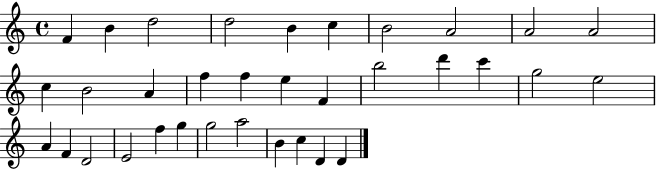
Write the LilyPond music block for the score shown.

{
  \clef treble
  \time 4/4
  \defaultTimeSignature
  \key c \major
  f'4 b'4 d''2 | d''2 b'4 c''4 | b'2 a'2 | a'2 a'2 | \break c''4 b'2 a'4 | f''4 f''4 e''4 f'4 | b''2 d'''4 c'''4 | g''2 e''2 | \break a'4 f'4 d'2 | e'2 f''4 g''4 | g''2 a''2 | b'4 c''4 d'4 d'4 | \break \bar "|."
}